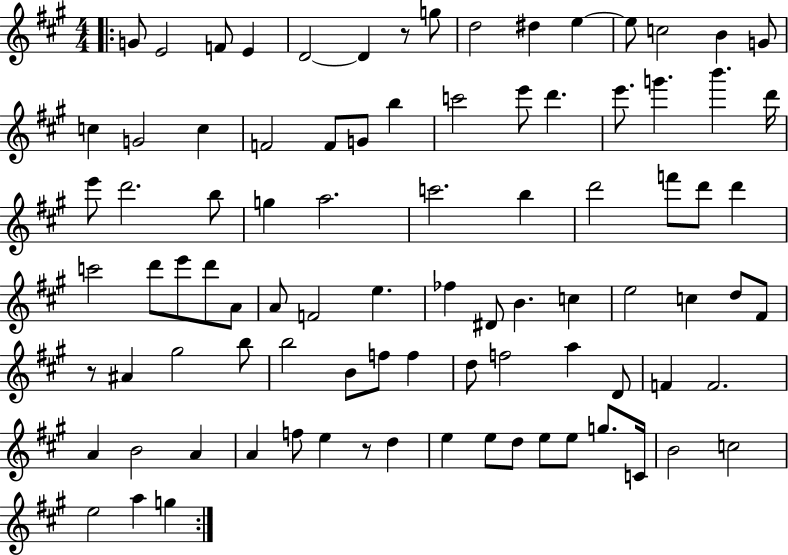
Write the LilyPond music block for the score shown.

{
  \clef treble
  \numericTimeSignature
  \time 4/4
  \key a \major
  \repeat volta 2 { \bar ".|:" g'8 e'2 f'8 e'4 | d'2~ d'4 r8 g''8 | d''2 dis''4 e''4~ | e''8 c''2 b'4 g'8 | \break c''4 g'2 c''4 | f'2 f'8 g'8 b''4 | c'''2 e'''8 d'''4. | e'''8. g'''4. b'''4. d'''16 | \break e'''8 d'''2. b''8 | g''4 a''2. | c'''2. b''4 | d'''2 f'''8 d'''8 d'''4 | \break c'''2 d'''8 e'''8 d'''8 a'8 | a'8 f'2 e''4. | fes''4 dis'8 b'4. c''4 | e''2 c''4 d''8 fis'8 | \break r8 ais'4 gis''2 b''8 | b''2 b'8 f''8 f''4 | d''8 f''2 a''4 d'8 | f'4 f'2. | \break a'4 b'2 a'4 | a'4 f''8 e''4 r8 d''4 | e''4 e''8 d''8 e''8 e''8 g''8. c'16 | b'2 c''2 | \break e''2 a''4 g''4 | }
}